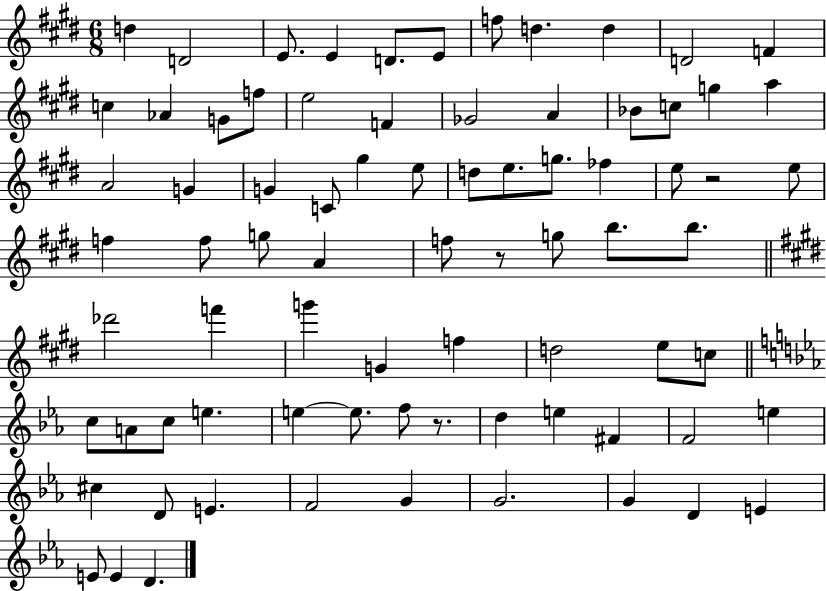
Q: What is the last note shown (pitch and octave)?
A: D4